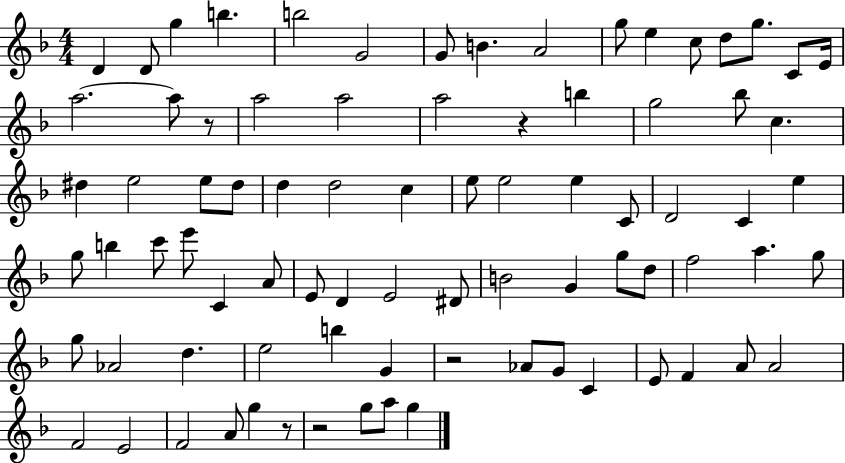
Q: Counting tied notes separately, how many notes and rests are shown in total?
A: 82